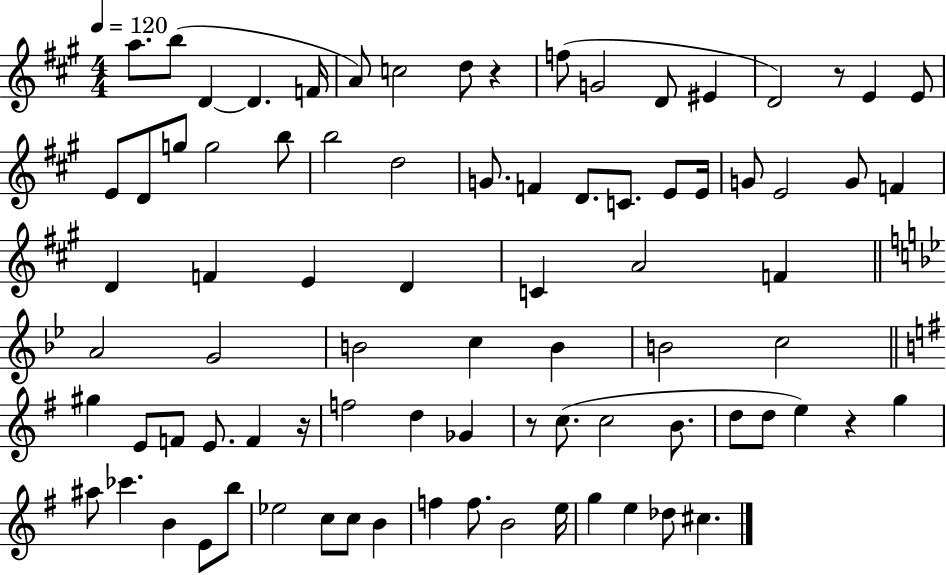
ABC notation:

X:1
T:
M:4/4
L:1/8
Q:1/4=120
K:A
a3/2 (b D2- D3 =F/2 | A) =c4 d z2 | (=f =G4 D ^E2 | D4) z E2 E |
E D =g =g4 b | b4 d4 | =G3/2 =F2 D3/2 =C3/2 E E/2 | =G E4 =G =F2 |
D2 =F2 E2 D2 | =C2 A4 =F2 ||
K:Bb
A4 G4 | =B4 c2 =B2 | =B4 c4 ||
K:G
^g2 E =F E3/2 =F2 z/2 | =f4 d2 _G2 | z (c3/2 c4 B3/2 | d d e2) z2 g2 |
^a _c'3 B2 E b | _e4 c c B2 | =f2 =f3/2 B4 e/2 | g2 e2 _d ^c3 |]